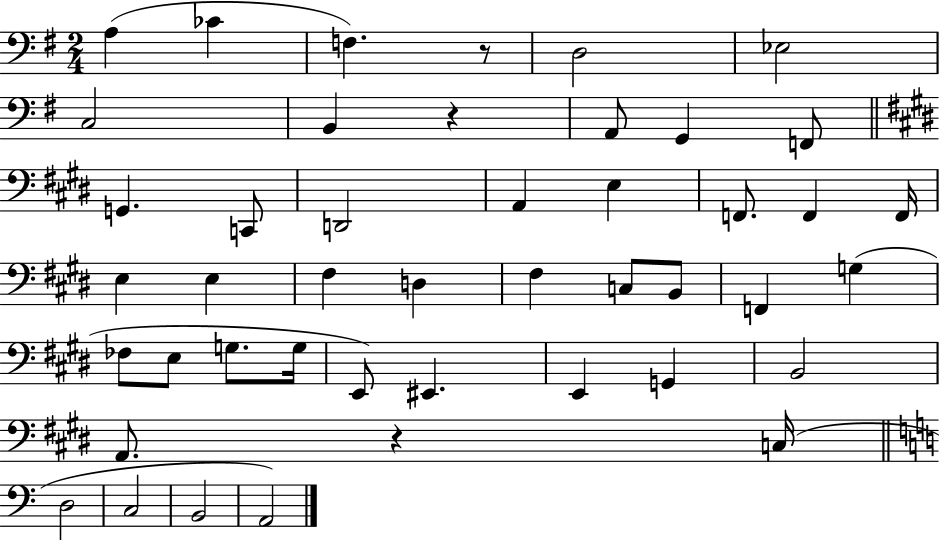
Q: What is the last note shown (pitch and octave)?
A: A2